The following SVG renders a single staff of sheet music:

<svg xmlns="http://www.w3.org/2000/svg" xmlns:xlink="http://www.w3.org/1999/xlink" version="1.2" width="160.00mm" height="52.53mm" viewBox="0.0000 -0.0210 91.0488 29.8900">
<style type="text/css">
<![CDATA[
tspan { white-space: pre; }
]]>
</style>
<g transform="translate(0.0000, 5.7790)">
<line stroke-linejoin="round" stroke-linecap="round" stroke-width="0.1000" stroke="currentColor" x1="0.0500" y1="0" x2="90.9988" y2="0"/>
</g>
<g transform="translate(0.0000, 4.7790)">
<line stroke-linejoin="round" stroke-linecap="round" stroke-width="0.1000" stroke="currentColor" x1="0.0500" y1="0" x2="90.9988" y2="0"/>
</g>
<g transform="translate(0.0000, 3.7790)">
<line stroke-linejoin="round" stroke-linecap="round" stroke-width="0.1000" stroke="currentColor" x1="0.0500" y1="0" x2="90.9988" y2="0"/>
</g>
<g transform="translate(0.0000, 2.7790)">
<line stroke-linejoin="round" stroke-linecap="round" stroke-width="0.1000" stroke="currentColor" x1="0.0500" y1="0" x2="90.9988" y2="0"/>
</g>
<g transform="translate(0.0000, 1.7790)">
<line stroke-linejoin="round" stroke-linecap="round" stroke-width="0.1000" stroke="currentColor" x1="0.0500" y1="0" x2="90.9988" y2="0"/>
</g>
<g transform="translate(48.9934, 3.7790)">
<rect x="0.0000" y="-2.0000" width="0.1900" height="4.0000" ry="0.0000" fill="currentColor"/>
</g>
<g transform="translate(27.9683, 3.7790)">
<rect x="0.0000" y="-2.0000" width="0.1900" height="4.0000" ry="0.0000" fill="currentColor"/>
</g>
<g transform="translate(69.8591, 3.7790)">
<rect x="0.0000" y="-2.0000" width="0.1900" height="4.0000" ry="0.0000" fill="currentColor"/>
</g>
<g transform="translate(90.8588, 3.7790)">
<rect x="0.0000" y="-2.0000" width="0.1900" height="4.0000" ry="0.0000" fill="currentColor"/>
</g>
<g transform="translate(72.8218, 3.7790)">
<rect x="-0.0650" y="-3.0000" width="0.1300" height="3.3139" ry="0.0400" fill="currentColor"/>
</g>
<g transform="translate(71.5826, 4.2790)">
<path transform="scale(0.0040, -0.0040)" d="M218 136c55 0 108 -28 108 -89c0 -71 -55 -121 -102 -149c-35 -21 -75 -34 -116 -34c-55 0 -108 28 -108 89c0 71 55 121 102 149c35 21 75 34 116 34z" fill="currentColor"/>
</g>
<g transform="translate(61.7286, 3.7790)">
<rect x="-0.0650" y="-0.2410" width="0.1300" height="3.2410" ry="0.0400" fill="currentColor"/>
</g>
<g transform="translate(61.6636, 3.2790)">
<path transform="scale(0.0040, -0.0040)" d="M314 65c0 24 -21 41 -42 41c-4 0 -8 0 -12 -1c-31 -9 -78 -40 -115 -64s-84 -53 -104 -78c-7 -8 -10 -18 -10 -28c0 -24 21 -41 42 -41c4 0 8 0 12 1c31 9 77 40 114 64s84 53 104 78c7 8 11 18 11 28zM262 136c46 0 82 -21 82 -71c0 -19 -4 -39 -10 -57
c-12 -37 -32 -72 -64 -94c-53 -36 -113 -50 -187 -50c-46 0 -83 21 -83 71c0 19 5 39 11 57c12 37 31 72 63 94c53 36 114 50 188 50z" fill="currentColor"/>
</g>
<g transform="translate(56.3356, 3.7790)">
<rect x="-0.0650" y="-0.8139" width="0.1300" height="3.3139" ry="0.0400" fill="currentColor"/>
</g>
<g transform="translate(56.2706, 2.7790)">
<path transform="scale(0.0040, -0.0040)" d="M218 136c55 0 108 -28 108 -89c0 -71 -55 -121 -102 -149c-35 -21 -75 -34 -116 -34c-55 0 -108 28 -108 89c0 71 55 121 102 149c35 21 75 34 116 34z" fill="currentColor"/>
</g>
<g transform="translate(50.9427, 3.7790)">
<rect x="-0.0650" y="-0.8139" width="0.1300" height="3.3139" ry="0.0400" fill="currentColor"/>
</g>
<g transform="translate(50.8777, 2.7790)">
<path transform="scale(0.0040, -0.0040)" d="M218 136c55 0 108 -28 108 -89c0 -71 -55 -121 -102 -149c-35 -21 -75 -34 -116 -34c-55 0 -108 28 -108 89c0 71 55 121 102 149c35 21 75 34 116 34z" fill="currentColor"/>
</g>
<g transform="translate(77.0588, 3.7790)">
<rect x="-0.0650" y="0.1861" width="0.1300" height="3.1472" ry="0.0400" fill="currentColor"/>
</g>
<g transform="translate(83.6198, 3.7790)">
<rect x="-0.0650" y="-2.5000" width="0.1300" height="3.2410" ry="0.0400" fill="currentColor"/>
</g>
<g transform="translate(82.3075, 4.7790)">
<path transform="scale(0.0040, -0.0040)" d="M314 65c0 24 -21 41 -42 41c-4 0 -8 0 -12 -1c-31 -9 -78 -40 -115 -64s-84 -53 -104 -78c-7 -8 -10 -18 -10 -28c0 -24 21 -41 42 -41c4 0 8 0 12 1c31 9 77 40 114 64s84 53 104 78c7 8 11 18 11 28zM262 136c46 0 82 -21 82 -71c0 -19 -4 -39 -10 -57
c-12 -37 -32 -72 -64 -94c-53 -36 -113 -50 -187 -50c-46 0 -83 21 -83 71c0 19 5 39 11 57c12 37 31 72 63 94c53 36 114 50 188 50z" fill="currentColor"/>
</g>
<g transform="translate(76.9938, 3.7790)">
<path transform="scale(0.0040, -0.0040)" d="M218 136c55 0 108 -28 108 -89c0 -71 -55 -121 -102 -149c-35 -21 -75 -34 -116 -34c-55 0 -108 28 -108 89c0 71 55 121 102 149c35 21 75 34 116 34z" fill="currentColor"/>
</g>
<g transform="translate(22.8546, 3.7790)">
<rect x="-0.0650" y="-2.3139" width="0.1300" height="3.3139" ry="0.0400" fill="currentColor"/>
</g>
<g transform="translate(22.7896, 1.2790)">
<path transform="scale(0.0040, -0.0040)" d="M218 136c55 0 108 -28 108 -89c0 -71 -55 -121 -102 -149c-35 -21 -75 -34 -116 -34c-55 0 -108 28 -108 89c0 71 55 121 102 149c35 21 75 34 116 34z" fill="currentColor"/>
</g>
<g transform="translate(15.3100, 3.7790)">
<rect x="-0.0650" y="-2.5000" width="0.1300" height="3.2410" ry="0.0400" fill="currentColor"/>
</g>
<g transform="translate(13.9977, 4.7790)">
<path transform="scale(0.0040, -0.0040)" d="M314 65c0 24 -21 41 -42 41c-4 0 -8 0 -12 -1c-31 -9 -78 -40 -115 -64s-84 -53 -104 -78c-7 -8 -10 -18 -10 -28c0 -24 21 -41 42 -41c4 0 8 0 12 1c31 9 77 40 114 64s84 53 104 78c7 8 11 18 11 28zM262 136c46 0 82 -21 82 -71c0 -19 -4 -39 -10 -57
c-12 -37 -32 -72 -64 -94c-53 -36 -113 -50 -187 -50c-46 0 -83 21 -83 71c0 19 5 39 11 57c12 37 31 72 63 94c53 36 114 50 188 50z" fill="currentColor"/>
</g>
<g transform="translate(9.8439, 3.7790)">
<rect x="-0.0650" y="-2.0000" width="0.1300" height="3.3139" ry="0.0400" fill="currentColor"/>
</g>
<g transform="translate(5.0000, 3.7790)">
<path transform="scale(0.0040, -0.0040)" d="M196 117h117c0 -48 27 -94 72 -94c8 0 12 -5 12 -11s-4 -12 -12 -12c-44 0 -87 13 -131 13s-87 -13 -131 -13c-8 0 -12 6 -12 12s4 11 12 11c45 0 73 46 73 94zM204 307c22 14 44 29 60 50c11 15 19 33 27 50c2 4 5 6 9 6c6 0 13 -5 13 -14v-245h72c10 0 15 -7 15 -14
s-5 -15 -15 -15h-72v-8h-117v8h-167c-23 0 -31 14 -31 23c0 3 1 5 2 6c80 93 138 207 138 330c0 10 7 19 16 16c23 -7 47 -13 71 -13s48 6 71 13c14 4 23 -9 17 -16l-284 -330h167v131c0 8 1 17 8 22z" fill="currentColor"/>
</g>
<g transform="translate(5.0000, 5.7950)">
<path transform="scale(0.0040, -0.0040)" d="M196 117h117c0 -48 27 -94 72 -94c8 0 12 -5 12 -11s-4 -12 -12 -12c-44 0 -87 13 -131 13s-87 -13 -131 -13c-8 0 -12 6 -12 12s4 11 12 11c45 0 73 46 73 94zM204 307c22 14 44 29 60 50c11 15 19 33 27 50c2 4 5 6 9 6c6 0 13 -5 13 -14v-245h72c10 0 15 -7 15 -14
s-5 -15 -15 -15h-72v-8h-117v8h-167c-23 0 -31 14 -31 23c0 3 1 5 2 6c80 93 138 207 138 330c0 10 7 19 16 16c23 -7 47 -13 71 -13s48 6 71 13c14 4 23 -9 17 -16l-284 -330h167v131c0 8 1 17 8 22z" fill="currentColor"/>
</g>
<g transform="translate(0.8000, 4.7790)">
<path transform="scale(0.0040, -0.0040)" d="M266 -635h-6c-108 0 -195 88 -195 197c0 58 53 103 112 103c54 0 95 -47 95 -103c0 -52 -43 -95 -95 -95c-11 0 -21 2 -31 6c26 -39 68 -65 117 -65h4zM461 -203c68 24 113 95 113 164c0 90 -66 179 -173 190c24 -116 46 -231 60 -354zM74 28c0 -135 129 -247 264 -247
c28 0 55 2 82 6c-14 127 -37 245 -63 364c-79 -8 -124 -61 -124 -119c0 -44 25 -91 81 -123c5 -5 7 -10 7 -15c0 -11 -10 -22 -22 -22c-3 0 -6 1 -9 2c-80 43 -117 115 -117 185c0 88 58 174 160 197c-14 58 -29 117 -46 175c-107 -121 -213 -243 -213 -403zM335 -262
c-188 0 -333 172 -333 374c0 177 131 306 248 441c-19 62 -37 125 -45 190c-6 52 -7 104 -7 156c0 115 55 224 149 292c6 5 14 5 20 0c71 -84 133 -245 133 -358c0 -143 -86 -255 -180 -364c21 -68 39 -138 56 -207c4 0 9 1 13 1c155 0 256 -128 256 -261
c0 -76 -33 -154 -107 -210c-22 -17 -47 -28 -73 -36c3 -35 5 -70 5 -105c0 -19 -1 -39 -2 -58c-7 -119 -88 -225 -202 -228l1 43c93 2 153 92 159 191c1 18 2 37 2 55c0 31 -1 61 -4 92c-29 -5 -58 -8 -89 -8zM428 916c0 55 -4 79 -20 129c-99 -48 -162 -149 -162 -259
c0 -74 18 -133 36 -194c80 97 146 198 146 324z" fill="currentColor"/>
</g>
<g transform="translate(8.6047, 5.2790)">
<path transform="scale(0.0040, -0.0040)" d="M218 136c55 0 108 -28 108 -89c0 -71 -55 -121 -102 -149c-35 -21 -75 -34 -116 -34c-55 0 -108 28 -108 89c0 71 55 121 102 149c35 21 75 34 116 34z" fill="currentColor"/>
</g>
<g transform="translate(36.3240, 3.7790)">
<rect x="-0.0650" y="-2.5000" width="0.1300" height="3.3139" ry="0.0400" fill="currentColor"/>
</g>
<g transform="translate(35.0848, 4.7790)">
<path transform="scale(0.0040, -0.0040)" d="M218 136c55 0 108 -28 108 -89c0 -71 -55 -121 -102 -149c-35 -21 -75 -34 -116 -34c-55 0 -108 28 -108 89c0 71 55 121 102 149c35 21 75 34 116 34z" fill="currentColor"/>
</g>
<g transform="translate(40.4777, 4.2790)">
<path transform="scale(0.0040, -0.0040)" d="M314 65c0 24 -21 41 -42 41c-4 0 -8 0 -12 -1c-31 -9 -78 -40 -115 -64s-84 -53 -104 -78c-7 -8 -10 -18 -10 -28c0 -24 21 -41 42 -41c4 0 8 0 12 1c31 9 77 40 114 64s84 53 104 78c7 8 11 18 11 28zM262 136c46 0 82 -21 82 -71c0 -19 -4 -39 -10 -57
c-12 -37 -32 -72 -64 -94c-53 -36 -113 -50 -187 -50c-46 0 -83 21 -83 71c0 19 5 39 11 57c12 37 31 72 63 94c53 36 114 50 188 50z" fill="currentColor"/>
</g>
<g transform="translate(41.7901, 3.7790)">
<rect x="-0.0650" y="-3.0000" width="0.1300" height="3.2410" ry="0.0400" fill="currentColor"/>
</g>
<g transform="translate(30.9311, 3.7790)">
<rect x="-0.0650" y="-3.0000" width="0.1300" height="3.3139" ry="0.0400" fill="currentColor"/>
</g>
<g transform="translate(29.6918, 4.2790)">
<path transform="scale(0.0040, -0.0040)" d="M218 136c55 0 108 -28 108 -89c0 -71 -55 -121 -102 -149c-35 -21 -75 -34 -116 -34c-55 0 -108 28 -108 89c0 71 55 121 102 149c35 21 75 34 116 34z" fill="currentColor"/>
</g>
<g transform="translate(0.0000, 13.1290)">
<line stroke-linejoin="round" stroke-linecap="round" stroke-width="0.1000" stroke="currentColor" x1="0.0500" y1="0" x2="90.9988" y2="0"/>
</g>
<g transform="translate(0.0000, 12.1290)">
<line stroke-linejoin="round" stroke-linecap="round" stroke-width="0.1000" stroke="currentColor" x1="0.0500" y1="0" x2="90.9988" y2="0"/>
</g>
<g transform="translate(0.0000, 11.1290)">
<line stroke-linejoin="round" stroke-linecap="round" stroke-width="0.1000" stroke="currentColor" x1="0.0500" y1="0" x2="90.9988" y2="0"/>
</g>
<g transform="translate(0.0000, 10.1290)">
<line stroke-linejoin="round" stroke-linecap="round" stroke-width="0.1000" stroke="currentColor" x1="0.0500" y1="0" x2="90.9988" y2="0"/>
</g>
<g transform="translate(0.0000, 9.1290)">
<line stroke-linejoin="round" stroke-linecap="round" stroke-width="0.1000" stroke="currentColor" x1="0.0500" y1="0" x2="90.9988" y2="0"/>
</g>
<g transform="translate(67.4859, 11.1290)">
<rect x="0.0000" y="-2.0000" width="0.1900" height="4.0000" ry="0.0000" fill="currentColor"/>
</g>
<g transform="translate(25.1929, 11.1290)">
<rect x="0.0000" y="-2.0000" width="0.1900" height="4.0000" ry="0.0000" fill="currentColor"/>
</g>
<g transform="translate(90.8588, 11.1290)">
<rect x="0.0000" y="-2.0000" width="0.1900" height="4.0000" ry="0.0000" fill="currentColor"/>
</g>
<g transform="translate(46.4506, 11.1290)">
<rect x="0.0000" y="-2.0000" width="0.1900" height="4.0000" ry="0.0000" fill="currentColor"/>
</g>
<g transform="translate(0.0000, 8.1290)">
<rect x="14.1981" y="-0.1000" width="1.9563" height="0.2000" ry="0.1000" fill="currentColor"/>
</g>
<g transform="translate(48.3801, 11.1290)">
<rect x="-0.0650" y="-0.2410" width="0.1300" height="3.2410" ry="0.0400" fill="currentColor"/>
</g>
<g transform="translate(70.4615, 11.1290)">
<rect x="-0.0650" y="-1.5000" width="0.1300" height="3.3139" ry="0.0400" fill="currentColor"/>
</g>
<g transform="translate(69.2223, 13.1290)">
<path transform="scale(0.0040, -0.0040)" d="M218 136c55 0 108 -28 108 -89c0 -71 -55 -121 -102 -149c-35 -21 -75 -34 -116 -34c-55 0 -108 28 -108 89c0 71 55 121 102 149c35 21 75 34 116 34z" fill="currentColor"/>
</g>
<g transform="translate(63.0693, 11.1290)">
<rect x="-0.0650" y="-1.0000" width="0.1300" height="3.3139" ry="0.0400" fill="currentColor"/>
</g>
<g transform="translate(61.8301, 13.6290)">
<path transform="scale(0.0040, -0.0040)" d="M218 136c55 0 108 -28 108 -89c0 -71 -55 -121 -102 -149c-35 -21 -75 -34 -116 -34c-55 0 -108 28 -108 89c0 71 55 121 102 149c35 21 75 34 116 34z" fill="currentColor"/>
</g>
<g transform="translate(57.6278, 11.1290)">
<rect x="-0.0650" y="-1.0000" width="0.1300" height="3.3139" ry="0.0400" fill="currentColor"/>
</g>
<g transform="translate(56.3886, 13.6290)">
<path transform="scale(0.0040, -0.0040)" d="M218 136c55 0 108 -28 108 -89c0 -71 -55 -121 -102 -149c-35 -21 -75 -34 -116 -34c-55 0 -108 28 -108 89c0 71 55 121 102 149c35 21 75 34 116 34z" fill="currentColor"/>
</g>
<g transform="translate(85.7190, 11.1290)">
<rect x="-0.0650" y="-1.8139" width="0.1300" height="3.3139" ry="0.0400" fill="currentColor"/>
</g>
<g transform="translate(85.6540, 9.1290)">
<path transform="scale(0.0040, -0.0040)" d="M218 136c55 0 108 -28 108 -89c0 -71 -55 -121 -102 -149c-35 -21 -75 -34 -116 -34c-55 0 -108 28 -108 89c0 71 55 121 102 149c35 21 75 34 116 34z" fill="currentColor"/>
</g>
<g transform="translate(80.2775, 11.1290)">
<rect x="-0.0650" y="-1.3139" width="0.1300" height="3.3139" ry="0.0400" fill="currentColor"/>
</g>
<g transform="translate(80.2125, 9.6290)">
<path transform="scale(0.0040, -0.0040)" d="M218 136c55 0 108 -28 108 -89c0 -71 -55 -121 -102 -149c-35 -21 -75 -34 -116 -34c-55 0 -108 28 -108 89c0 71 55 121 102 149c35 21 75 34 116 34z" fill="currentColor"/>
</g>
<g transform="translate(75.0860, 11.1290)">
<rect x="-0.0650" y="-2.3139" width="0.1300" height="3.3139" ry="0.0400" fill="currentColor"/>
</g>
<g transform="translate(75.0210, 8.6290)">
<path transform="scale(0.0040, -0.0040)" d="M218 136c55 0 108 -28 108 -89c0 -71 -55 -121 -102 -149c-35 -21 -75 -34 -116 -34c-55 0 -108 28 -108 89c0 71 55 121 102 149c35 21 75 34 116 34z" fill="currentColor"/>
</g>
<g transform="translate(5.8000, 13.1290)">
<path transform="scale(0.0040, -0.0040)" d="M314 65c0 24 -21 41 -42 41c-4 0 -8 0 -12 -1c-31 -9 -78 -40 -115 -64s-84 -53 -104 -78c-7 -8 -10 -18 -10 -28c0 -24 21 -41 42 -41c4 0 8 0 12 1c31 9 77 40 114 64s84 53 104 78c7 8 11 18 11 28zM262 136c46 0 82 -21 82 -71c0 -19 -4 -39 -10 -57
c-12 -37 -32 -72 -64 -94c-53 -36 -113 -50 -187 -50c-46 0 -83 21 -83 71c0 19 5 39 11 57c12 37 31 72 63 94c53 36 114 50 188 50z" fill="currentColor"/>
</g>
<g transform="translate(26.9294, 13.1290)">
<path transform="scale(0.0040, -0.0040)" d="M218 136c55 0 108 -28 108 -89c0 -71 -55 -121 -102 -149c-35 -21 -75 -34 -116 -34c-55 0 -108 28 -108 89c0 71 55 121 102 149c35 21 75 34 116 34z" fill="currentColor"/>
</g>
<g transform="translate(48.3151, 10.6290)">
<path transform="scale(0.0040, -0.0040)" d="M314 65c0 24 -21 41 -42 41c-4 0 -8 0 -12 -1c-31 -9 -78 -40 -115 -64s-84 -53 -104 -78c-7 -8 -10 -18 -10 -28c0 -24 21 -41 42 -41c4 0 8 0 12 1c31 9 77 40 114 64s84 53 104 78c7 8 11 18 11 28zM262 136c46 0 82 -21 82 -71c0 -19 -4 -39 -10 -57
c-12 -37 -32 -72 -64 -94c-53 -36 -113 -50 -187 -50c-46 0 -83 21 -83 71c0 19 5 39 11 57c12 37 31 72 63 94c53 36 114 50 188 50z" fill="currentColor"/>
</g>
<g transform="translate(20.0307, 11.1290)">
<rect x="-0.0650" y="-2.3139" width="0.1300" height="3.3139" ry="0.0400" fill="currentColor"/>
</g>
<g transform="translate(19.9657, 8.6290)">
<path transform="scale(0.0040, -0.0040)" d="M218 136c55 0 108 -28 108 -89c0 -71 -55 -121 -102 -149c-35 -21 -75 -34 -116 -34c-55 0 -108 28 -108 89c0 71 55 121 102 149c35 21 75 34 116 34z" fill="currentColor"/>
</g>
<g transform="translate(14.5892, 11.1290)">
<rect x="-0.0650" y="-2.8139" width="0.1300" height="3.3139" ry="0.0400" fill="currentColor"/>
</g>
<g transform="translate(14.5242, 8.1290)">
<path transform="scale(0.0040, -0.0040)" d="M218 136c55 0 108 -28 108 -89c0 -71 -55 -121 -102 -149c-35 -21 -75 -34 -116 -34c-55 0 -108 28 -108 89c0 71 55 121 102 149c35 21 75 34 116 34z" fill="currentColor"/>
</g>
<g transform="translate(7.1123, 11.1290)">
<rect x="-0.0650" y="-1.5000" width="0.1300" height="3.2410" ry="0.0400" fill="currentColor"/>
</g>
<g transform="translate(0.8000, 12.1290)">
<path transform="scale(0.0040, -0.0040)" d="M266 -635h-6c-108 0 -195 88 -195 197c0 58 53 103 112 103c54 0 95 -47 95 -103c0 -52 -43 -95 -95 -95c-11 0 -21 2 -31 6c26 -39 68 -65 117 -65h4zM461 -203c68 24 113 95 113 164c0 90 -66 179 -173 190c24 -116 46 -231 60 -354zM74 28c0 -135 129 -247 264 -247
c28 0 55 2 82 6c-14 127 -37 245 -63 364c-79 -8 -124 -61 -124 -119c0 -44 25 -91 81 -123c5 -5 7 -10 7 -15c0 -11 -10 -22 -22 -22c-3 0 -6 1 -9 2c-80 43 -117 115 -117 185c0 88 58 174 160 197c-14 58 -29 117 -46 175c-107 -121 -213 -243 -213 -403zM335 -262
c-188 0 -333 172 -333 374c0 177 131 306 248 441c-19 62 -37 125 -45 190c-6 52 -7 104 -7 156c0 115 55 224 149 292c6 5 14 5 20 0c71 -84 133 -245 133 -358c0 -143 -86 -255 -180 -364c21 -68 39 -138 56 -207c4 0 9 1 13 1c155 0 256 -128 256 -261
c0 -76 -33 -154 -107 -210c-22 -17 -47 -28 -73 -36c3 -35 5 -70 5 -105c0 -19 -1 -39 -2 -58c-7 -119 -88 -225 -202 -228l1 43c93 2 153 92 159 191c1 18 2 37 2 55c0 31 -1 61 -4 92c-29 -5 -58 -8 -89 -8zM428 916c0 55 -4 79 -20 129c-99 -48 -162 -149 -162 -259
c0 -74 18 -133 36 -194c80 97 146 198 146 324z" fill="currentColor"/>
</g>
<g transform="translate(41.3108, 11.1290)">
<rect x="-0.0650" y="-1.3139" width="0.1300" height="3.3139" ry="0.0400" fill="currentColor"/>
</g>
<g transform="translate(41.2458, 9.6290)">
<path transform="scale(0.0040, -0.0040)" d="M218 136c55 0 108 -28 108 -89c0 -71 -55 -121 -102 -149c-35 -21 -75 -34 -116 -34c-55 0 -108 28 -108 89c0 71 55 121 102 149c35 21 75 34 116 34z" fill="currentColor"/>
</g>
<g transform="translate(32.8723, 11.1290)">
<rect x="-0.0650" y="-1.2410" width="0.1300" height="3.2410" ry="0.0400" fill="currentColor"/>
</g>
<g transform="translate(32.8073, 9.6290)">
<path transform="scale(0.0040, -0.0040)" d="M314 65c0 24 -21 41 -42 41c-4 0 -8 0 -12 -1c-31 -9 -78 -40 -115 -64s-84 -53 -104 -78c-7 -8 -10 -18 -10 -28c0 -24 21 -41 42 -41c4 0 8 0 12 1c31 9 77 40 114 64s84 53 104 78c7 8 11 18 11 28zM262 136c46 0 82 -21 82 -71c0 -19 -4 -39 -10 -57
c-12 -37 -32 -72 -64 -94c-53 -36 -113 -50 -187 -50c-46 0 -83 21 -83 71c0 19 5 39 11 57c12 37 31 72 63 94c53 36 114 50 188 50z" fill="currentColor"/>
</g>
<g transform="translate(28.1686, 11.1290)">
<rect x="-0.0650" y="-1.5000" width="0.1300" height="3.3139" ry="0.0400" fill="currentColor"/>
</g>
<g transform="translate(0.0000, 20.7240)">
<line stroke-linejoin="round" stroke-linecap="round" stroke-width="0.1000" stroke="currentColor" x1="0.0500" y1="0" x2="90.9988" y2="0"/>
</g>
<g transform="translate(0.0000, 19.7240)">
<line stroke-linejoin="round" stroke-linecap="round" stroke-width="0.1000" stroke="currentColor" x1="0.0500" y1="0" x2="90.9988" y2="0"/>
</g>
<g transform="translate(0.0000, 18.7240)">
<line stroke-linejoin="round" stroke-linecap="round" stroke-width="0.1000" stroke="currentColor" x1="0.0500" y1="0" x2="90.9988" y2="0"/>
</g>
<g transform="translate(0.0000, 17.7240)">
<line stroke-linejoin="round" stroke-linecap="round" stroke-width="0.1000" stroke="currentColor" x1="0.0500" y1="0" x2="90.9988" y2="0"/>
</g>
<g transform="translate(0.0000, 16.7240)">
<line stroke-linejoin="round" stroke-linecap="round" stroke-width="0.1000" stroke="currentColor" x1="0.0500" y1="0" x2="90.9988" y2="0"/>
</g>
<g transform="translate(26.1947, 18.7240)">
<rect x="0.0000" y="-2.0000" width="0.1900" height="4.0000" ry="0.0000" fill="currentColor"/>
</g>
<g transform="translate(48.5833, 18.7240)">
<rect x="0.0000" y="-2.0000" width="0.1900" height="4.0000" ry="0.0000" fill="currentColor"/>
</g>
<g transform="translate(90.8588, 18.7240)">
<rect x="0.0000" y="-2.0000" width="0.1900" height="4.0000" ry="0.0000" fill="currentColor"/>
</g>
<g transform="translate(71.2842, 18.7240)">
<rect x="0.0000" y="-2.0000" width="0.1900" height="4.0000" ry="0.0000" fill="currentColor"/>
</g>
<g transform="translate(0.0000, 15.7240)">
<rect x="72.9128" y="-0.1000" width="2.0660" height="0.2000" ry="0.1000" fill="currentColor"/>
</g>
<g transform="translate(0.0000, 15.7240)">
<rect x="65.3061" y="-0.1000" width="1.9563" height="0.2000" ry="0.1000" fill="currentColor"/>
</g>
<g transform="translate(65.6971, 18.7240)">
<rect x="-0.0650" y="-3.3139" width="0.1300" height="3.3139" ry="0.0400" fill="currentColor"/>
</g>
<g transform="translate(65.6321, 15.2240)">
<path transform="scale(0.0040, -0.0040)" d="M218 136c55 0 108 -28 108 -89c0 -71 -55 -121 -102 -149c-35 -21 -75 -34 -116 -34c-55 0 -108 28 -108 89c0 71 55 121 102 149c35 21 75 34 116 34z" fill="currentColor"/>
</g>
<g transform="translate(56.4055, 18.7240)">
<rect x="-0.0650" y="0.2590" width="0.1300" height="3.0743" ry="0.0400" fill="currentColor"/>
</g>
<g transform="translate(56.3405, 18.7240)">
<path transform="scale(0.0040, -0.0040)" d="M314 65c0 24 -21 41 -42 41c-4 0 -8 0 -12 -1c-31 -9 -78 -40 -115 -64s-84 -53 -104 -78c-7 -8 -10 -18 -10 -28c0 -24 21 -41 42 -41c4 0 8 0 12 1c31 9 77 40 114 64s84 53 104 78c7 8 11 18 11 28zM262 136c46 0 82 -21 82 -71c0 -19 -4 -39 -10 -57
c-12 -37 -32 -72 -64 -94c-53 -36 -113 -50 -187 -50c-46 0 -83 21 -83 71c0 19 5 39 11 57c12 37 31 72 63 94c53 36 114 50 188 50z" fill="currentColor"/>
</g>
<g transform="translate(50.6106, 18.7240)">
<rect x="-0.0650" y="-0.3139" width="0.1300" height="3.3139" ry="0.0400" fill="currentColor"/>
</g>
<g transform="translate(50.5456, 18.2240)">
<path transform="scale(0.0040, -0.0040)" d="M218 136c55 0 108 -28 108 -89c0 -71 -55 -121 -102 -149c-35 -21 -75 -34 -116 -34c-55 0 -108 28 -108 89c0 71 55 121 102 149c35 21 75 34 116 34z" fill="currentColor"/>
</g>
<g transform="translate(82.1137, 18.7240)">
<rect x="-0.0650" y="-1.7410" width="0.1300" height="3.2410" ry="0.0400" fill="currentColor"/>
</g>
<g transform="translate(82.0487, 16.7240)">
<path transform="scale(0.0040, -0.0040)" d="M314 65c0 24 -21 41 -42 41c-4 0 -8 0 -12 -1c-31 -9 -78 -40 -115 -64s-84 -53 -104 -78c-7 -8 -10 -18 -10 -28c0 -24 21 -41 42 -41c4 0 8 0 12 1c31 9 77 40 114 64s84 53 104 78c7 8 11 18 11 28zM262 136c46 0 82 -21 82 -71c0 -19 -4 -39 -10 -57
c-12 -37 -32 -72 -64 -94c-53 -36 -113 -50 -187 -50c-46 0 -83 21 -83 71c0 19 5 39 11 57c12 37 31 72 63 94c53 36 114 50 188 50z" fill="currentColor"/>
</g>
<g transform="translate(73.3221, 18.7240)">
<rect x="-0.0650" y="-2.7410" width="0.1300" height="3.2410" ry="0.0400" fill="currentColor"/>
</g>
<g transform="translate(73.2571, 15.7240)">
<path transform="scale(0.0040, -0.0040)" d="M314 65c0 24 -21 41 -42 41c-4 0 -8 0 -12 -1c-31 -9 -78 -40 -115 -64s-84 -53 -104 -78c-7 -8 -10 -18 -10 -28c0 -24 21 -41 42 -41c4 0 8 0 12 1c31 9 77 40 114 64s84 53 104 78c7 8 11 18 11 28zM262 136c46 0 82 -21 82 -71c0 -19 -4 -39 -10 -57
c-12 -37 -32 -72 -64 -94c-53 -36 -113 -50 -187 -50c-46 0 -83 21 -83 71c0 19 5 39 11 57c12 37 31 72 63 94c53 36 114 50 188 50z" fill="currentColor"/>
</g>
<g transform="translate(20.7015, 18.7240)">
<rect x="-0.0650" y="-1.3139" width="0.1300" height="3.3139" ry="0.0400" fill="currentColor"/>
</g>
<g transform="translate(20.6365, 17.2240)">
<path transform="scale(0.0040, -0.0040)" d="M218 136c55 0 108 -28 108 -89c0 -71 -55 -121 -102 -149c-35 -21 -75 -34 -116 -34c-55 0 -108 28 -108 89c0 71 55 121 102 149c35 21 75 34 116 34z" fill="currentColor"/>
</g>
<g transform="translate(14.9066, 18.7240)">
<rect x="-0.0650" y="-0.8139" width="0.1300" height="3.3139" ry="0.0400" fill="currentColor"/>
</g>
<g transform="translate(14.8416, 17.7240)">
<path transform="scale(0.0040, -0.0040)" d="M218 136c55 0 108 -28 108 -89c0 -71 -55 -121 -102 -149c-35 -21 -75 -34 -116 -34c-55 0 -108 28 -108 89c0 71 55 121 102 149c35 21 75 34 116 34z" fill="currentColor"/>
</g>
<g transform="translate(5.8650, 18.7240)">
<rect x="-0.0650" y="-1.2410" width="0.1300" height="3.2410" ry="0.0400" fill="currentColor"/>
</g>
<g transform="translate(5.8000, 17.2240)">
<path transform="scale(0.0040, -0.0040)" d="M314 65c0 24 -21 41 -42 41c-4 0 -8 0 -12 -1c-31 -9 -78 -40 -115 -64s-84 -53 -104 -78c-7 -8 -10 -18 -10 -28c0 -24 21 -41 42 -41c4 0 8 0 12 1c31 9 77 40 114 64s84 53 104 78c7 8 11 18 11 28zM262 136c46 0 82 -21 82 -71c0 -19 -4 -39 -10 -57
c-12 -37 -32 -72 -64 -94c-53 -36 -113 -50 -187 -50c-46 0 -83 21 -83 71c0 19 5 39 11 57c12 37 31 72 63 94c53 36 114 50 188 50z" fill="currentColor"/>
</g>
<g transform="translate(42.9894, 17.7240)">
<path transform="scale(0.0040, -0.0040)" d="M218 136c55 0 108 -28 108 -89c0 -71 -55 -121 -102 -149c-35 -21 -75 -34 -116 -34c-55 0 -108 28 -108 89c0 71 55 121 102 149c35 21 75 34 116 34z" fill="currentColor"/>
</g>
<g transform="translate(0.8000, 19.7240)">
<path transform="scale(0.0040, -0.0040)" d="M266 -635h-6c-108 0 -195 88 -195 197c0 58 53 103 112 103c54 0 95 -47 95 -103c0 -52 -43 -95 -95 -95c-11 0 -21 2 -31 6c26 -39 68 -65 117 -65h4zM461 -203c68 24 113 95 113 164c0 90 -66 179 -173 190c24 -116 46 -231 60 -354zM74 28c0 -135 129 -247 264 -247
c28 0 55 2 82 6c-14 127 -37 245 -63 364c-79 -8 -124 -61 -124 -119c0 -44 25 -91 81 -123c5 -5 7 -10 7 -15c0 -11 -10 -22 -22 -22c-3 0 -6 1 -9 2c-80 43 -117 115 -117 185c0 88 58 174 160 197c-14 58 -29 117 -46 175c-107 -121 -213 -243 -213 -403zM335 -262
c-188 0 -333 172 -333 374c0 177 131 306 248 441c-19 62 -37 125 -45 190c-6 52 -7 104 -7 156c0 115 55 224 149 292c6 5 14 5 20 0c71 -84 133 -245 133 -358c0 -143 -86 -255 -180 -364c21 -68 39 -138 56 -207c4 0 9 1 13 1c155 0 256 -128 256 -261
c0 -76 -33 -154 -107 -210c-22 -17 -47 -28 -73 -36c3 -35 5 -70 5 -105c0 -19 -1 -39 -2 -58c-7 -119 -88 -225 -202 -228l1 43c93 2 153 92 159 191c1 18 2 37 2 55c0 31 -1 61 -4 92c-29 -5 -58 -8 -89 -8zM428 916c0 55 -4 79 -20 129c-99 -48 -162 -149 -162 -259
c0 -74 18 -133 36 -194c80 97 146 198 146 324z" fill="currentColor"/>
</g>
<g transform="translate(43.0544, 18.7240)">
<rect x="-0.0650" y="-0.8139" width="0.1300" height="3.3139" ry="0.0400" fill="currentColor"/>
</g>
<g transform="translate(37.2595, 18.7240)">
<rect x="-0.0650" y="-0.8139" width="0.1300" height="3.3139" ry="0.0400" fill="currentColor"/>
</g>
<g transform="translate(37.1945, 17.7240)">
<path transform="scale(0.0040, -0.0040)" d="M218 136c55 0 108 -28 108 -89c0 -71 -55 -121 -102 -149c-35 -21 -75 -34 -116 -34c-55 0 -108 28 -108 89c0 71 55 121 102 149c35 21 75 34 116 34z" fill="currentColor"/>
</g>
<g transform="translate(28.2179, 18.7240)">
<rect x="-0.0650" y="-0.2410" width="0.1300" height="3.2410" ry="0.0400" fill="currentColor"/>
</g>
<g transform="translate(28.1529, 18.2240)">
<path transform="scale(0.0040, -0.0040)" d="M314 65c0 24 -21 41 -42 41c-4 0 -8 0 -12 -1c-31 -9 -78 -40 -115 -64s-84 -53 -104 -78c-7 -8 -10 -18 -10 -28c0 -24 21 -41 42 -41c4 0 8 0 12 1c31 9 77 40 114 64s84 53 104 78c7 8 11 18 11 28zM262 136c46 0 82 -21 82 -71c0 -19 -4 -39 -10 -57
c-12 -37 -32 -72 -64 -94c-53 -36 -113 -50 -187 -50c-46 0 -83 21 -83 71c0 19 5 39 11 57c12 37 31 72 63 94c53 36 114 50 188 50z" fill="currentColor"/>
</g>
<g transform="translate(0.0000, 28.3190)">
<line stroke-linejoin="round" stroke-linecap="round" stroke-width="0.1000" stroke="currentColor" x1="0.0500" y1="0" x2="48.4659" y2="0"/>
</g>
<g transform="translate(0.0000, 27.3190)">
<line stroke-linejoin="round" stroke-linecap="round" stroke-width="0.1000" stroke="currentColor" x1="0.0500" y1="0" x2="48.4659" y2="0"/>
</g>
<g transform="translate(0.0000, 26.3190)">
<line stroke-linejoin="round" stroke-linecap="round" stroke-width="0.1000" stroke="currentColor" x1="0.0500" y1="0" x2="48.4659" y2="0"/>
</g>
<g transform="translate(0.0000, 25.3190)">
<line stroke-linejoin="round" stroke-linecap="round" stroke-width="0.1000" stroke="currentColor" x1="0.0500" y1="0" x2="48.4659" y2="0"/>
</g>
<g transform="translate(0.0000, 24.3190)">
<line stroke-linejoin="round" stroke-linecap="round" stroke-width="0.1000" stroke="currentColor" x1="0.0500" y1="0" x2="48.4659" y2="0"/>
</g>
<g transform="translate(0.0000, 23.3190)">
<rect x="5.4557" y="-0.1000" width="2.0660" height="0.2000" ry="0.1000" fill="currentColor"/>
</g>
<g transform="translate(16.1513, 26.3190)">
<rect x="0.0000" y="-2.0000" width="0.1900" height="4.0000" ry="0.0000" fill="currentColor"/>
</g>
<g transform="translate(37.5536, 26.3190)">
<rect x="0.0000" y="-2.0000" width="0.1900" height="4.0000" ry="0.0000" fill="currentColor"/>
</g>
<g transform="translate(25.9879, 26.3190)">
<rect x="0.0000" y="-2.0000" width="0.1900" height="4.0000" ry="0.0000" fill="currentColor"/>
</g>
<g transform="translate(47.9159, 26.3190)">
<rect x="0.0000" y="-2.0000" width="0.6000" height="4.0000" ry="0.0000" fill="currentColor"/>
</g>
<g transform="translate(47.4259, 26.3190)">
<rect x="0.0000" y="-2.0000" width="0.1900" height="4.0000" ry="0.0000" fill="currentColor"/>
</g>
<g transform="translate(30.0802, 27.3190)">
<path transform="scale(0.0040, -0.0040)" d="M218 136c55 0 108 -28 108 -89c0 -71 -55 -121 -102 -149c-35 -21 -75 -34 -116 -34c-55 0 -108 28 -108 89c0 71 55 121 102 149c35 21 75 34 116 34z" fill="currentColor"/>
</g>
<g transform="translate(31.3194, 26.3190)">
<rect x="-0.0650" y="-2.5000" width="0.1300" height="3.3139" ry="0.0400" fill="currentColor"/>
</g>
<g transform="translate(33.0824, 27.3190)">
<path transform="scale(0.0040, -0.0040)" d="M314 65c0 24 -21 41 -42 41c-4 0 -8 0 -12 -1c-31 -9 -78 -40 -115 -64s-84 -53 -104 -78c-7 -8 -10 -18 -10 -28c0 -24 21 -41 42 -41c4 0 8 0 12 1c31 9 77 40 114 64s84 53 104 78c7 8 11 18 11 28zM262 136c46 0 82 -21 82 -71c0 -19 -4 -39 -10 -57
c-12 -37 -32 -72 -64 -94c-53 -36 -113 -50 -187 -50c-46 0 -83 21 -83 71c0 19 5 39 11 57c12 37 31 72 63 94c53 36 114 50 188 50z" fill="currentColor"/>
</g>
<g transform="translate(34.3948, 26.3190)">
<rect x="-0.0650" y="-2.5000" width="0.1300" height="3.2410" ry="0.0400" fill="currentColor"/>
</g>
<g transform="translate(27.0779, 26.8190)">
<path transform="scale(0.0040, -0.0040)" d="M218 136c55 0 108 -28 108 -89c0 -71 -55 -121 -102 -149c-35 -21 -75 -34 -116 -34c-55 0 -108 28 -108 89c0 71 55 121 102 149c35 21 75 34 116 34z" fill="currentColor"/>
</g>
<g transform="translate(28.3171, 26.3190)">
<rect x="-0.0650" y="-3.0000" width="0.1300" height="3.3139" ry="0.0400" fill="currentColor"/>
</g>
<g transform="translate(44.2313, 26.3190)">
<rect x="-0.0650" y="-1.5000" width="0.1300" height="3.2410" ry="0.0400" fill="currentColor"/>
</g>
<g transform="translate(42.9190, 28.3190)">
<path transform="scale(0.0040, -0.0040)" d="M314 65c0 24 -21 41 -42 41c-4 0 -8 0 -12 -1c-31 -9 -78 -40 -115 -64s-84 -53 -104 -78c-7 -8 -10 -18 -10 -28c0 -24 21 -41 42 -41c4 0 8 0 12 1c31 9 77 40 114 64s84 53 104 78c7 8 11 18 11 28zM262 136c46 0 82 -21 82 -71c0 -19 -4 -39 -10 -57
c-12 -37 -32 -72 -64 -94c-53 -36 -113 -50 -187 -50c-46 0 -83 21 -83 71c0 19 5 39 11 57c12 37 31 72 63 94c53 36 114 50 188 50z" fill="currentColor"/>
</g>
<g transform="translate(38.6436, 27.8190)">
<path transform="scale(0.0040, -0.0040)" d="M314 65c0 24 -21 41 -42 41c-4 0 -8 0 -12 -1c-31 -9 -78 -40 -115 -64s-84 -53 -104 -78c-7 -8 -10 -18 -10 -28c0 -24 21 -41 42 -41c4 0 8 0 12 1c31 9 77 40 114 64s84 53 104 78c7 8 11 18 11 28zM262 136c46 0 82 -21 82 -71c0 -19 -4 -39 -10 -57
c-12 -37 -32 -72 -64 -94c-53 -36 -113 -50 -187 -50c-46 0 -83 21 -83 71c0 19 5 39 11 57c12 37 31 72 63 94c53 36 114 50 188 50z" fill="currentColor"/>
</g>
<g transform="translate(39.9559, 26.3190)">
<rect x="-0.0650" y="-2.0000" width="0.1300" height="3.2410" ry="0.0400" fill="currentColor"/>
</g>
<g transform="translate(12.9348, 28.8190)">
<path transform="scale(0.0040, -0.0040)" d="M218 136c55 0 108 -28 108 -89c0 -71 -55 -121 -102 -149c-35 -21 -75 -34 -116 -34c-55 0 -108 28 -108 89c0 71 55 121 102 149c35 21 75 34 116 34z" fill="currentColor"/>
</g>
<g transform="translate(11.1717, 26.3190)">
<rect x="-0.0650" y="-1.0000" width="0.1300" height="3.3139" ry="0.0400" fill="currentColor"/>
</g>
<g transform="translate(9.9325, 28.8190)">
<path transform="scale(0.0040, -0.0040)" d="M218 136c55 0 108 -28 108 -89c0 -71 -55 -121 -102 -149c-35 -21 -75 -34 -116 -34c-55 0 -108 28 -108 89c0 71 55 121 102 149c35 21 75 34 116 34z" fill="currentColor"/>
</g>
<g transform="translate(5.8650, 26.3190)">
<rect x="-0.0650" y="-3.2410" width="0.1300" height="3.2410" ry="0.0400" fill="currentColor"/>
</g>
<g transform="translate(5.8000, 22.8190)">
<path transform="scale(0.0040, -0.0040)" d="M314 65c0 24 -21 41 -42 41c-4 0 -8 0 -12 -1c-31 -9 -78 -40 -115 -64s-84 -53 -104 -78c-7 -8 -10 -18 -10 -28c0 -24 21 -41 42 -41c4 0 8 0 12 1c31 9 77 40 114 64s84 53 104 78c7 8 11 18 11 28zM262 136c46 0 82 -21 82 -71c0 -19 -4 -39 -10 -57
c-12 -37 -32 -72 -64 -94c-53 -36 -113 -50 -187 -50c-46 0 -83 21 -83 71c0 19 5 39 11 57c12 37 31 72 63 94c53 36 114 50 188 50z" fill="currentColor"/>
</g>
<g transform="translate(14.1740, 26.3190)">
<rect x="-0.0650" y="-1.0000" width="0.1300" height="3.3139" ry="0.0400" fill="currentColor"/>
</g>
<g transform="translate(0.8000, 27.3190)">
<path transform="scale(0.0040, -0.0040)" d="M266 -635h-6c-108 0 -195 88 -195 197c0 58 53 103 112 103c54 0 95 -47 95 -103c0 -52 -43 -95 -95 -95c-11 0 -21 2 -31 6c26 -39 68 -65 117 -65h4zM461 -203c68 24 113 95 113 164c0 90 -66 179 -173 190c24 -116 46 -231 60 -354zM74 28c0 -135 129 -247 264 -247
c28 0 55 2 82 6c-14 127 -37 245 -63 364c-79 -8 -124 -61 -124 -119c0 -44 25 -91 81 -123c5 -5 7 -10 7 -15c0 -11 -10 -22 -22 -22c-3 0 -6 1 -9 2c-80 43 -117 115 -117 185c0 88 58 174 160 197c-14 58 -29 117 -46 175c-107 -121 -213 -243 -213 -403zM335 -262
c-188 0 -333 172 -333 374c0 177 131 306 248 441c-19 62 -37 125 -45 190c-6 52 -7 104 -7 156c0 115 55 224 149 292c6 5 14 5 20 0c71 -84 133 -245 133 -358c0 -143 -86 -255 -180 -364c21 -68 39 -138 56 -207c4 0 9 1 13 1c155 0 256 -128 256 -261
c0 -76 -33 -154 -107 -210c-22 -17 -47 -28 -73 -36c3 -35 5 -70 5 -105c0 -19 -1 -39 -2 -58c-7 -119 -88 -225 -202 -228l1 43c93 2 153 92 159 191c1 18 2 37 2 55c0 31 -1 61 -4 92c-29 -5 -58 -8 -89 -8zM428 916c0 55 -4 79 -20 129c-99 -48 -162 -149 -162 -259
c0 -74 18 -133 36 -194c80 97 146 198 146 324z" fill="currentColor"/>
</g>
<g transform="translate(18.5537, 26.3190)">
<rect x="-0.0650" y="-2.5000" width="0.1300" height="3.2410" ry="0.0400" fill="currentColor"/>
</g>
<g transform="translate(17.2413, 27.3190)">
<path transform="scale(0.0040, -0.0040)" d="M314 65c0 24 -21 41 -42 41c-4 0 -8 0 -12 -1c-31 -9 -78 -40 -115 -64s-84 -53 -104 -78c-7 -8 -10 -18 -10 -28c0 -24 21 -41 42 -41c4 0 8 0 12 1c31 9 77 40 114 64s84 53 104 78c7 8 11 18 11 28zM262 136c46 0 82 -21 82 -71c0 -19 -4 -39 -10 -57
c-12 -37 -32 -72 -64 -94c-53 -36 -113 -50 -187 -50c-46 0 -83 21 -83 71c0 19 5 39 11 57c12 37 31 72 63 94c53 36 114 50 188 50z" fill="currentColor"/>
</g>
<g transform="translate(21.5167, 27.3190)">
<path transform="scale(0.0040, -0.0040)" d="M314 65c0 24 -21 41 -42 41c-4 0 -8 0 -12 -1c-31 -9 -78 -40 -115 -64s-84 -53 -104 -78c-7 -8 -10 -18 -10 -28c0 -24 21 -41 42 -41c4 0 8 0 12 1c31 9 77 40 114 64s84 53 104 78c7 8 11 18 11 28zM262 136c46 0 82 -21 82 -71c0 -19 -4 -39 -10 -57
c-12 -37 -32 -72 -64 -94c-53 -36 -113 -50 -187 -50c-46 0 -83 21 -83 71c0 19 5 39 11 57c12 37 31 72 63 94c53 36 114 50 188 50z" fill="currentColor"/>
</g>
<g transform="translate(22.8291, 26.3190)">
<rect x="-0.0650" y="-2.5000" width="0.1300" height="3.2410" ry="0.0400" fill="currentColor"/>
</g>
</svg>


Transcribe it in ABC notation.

X:1
T:
M:4/4
L:1/8
K:C
F2 G4 g2 | A2 G2 A4 | d2 d2 c4 | A2 B2 G4 |
E4 a2 g2 | E2 e4 e2 | c4 D2 D2 | E2 g2 e2 f2 |
e4 d2 e2 | c4 d2 d2 | c2 B4 b2 | a4 f4 |
b4 D2 D2 | G4 G4 | A2 G2 G4 | F4 E4 |]